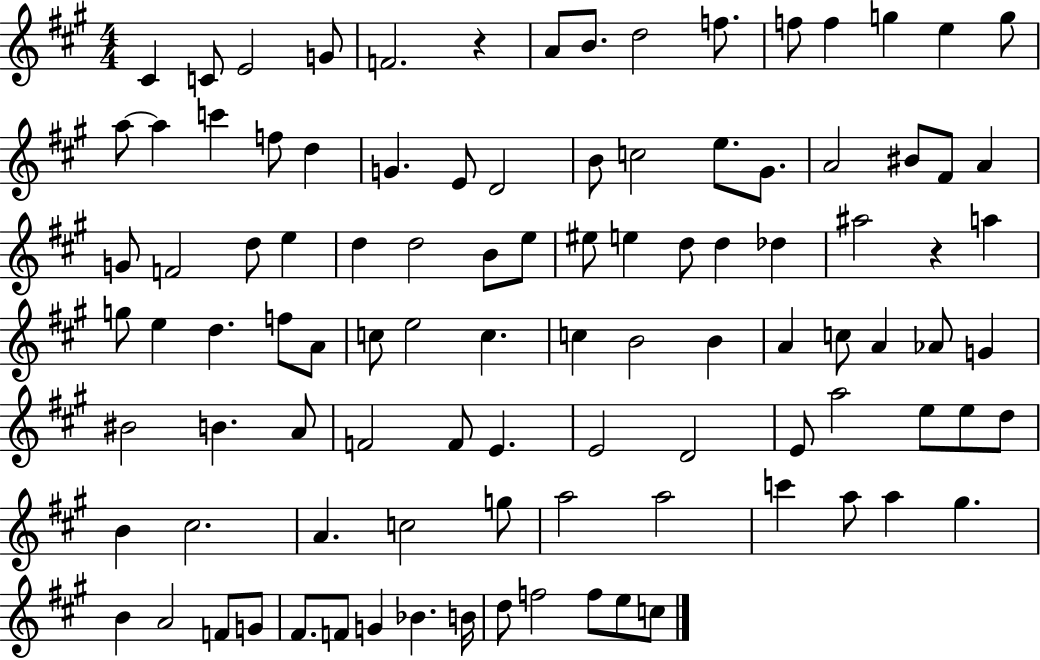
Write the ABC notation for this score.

X:1
T:
M:4/4
L:1/8
K:A
C2 =C E4 =G | =F6 z2 | A B3/2 d4 =f3/2 | =f =f2 =g2 e2 =g |
a- a2 =c'2 =f d2 | =G3 E D4 | B =c4 e3/2 G3/2 | A4 ^B F A2 |
=G =F4 d e2 | d2 d4 B e | ^e =e2 d d2 _d2 | ^a4 z2 =a2 |
=g e2 d3 =f A | =c e4 =c3 | =c2 B4 B2 | A2 =c A2 _A =G2 |
^B4 =B3 A | =F4 =F E3 | E4 D4 | E a4 e e d |
B2 c6 | A3 =c4 =g | a4 a4 | =c'2 a a2 g3 |
B2 A4 =F =G | F3/2 =F =G2 _B3 =B/2 | d =f4 =f e =c |]